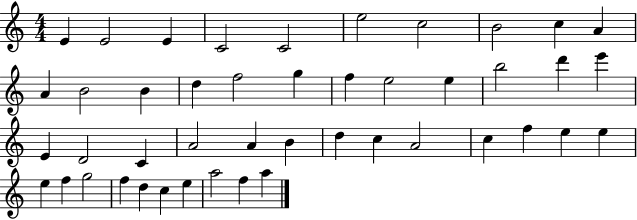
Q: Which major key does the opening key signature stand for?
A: C major